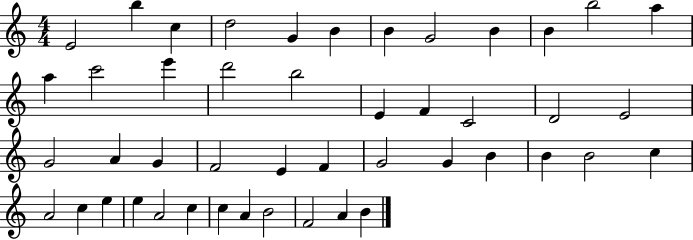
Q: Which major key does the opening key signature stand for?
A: C major